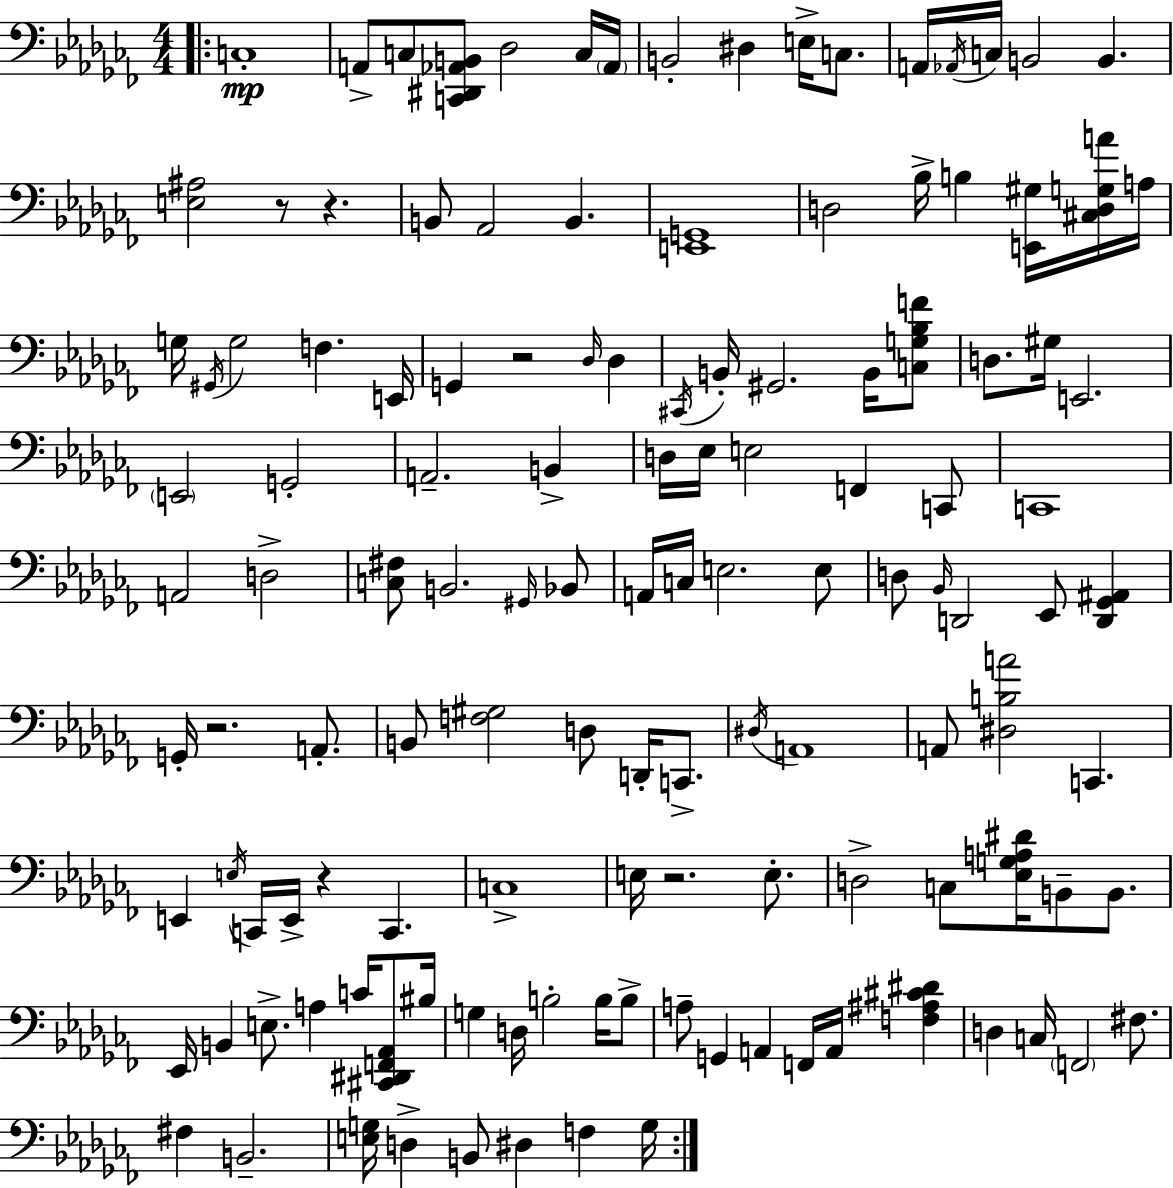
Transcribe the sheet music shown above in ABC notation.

X:1
T:
M:4/4
L:1/8
K:Abm clef=bass
|: !mp!.=C,8 | !accent!=A,, =C, [=C,,^D,,_A,,=B,,] _D,4 =C,/2 _A,,/2 | .=B,,4 ^D,2 !accent!=E,/2 =C,3/2 | =A,,/2 {/_A,,/2} =C,/2 =B,,4 =B,,3 |
[=E,^A,]4 z z3 | =B,, A,,4 =B,,3 | [=E,,=G,,]8 | =D,4 !accent!B,/2 =B,2 [=E,,^G,]/2 [^C,=D,=G,=A]/2 =A,/2 |
=G,/2 {/^G,,/2} =G,4 =F,3 =E,,/2 | =G,,2 z4 {D,/2} D,2 | {/^C,,/2} .=B,,/2 ^G,,6 =B,,/2 [=C,=G,_B,=F] | =D,3/2 ^G,/2 =E,,6 |
=E,,4 .=G,,4 | !tenuto!=A,,6 !accent!=B,,2 | =D,/2 E,/2 =E,4 =F,,2 =C,, | =C,,8 |
=A,,4 !accent!=D,4 | [=C,^F,] =B,,6 {^G,,/2} _B,, | =A,,/2 =C,/2 =E,6 =E, | =D, {B,,/2} =D,,4 E,, [=D,,G,,^A,,]2 |
.=G,,/2 z6 .=A,,3/2 | =B,, [=F,^G,]4 =D, .=D,,/2 !accent!=C,,3/2 | {/^D,/2} =A,,8 | =A,, [^D,=B,=A]4 =C,,3 |
=E,,2 {/=E,/2} =C,,/2 !accent!=E,,/2 z2 =C,,3 | !accent!=C,8 | =E,/2 z6 .=E,3/2 | !accent!=D,4 =C, [E,=G,=A,^D]/2 !tenuto!=B,, =B,,3/2 |
E,,/2 =B,,2 !accent!=E,3/2 =A,2 =C/2 [^C,,^D,,=F,,_A,,] ^B,/2 | =G,2 =D,/2 .=B,4 =B,/2 !accent!=B, | !tenuto!=A, =G,,2 =A,,2 =F,,/2 =A,,/2 [=F,^A,^C^D]2 | =D,2 =C,/2 =F,,4 ^F,3/2 |
^F,2 !tenuto!=B,,6 | [=E,=G,]/2 !accent!=D,2 =B,, ^D,2 =F,2 =G,/2 :|